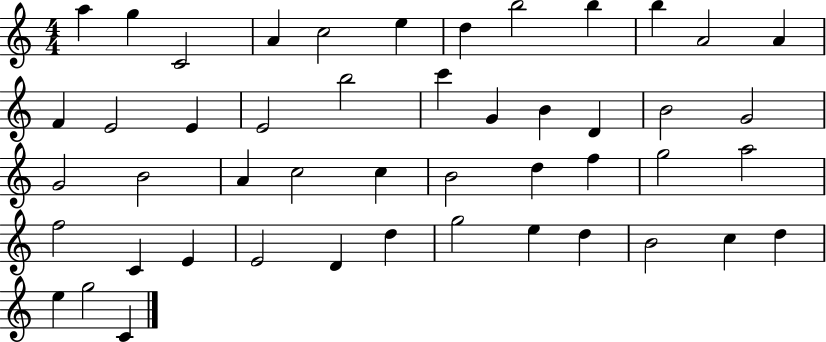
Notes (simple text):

A5/q G5/q C4/h A4/q C5/h E5/q D5/q B5/h B5/q B5/q A4/h A4/q F4/q E4/h E4/q E4/h B5/h C6/q G4/q B4/q D4/q B4/h G4/h G4/h B4/h A4/q C5/h C5/q B4/h D5/q F5/q G5/h A5/h F5/h C4/q E4/q E4/h D4/q D5/q G5/h E5/q D5/q B4/h C5/q D5/q E5/q G5/h C4/q